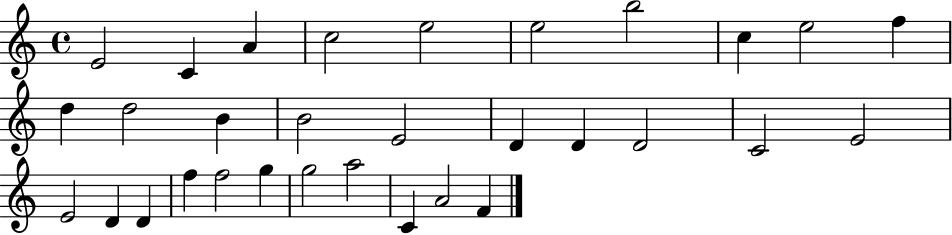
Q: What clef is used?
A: treble